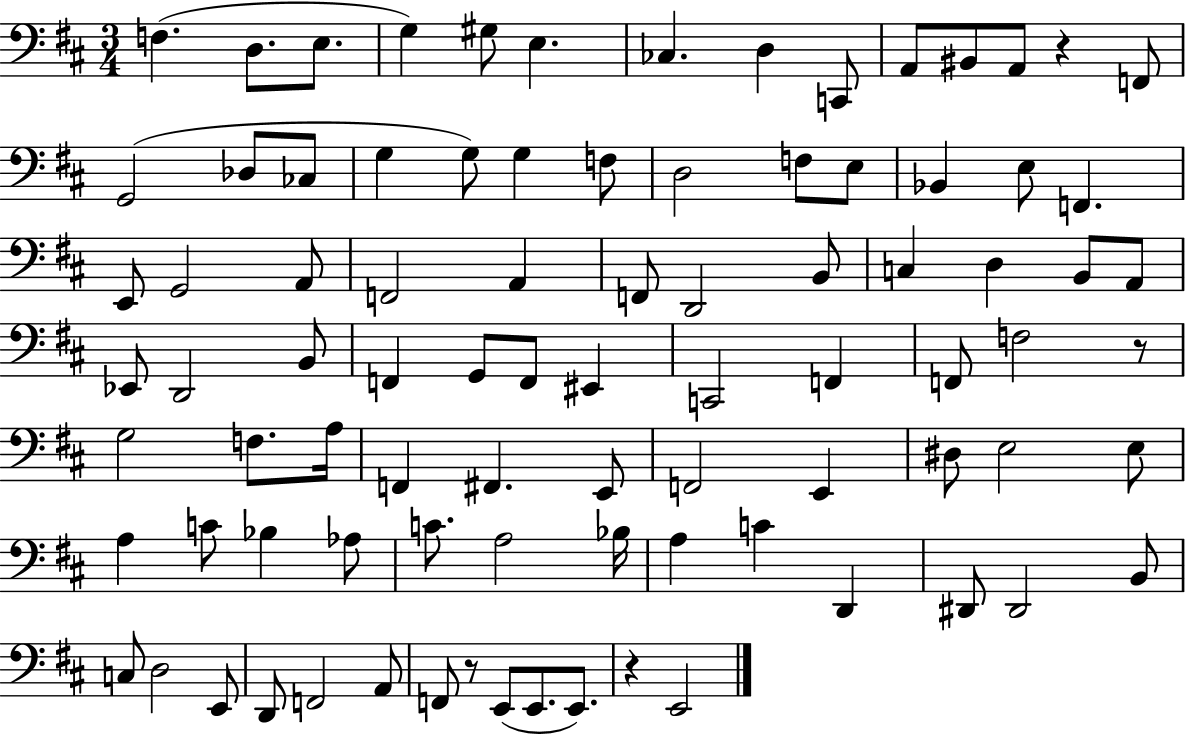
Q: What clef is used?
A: bass